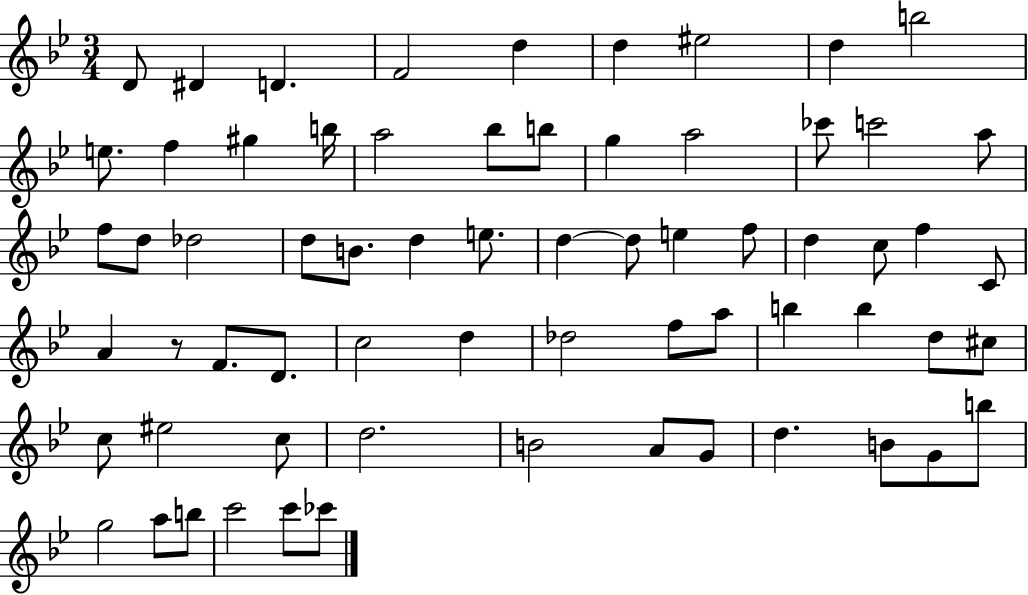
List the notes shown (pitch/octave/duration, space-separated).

D4/e D#4/q D4/q. F4/h D5/q D5/q E#5/h D5/q B5/h E5/e. F5/q G#5/q B5/s A5/h Bb5/e B5/e G5/q A5/h Cb6/e C6/h A5/e F5/e D5/e Db5/h D5/e B4/e. D5/q E5/e. D5/q D5/e E5/q F5/e D5/q C5/e F5/q C4/e A4/q R/e F4/e. D4/e. C5/h D5/q Db5/h F5/e A5/e B5/q B5/q D5/e C#5/e C5/e E#5/h C5/e D5/h. B4/h A4/e G4/e D5/q. B4/e G4/e B5/e G5/h A5/e B5/e C6/h C6/e Cb6/e